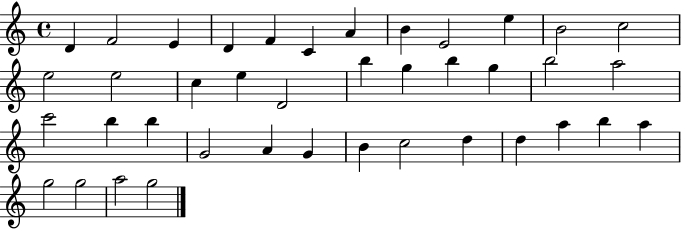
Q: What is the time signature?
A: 4/4